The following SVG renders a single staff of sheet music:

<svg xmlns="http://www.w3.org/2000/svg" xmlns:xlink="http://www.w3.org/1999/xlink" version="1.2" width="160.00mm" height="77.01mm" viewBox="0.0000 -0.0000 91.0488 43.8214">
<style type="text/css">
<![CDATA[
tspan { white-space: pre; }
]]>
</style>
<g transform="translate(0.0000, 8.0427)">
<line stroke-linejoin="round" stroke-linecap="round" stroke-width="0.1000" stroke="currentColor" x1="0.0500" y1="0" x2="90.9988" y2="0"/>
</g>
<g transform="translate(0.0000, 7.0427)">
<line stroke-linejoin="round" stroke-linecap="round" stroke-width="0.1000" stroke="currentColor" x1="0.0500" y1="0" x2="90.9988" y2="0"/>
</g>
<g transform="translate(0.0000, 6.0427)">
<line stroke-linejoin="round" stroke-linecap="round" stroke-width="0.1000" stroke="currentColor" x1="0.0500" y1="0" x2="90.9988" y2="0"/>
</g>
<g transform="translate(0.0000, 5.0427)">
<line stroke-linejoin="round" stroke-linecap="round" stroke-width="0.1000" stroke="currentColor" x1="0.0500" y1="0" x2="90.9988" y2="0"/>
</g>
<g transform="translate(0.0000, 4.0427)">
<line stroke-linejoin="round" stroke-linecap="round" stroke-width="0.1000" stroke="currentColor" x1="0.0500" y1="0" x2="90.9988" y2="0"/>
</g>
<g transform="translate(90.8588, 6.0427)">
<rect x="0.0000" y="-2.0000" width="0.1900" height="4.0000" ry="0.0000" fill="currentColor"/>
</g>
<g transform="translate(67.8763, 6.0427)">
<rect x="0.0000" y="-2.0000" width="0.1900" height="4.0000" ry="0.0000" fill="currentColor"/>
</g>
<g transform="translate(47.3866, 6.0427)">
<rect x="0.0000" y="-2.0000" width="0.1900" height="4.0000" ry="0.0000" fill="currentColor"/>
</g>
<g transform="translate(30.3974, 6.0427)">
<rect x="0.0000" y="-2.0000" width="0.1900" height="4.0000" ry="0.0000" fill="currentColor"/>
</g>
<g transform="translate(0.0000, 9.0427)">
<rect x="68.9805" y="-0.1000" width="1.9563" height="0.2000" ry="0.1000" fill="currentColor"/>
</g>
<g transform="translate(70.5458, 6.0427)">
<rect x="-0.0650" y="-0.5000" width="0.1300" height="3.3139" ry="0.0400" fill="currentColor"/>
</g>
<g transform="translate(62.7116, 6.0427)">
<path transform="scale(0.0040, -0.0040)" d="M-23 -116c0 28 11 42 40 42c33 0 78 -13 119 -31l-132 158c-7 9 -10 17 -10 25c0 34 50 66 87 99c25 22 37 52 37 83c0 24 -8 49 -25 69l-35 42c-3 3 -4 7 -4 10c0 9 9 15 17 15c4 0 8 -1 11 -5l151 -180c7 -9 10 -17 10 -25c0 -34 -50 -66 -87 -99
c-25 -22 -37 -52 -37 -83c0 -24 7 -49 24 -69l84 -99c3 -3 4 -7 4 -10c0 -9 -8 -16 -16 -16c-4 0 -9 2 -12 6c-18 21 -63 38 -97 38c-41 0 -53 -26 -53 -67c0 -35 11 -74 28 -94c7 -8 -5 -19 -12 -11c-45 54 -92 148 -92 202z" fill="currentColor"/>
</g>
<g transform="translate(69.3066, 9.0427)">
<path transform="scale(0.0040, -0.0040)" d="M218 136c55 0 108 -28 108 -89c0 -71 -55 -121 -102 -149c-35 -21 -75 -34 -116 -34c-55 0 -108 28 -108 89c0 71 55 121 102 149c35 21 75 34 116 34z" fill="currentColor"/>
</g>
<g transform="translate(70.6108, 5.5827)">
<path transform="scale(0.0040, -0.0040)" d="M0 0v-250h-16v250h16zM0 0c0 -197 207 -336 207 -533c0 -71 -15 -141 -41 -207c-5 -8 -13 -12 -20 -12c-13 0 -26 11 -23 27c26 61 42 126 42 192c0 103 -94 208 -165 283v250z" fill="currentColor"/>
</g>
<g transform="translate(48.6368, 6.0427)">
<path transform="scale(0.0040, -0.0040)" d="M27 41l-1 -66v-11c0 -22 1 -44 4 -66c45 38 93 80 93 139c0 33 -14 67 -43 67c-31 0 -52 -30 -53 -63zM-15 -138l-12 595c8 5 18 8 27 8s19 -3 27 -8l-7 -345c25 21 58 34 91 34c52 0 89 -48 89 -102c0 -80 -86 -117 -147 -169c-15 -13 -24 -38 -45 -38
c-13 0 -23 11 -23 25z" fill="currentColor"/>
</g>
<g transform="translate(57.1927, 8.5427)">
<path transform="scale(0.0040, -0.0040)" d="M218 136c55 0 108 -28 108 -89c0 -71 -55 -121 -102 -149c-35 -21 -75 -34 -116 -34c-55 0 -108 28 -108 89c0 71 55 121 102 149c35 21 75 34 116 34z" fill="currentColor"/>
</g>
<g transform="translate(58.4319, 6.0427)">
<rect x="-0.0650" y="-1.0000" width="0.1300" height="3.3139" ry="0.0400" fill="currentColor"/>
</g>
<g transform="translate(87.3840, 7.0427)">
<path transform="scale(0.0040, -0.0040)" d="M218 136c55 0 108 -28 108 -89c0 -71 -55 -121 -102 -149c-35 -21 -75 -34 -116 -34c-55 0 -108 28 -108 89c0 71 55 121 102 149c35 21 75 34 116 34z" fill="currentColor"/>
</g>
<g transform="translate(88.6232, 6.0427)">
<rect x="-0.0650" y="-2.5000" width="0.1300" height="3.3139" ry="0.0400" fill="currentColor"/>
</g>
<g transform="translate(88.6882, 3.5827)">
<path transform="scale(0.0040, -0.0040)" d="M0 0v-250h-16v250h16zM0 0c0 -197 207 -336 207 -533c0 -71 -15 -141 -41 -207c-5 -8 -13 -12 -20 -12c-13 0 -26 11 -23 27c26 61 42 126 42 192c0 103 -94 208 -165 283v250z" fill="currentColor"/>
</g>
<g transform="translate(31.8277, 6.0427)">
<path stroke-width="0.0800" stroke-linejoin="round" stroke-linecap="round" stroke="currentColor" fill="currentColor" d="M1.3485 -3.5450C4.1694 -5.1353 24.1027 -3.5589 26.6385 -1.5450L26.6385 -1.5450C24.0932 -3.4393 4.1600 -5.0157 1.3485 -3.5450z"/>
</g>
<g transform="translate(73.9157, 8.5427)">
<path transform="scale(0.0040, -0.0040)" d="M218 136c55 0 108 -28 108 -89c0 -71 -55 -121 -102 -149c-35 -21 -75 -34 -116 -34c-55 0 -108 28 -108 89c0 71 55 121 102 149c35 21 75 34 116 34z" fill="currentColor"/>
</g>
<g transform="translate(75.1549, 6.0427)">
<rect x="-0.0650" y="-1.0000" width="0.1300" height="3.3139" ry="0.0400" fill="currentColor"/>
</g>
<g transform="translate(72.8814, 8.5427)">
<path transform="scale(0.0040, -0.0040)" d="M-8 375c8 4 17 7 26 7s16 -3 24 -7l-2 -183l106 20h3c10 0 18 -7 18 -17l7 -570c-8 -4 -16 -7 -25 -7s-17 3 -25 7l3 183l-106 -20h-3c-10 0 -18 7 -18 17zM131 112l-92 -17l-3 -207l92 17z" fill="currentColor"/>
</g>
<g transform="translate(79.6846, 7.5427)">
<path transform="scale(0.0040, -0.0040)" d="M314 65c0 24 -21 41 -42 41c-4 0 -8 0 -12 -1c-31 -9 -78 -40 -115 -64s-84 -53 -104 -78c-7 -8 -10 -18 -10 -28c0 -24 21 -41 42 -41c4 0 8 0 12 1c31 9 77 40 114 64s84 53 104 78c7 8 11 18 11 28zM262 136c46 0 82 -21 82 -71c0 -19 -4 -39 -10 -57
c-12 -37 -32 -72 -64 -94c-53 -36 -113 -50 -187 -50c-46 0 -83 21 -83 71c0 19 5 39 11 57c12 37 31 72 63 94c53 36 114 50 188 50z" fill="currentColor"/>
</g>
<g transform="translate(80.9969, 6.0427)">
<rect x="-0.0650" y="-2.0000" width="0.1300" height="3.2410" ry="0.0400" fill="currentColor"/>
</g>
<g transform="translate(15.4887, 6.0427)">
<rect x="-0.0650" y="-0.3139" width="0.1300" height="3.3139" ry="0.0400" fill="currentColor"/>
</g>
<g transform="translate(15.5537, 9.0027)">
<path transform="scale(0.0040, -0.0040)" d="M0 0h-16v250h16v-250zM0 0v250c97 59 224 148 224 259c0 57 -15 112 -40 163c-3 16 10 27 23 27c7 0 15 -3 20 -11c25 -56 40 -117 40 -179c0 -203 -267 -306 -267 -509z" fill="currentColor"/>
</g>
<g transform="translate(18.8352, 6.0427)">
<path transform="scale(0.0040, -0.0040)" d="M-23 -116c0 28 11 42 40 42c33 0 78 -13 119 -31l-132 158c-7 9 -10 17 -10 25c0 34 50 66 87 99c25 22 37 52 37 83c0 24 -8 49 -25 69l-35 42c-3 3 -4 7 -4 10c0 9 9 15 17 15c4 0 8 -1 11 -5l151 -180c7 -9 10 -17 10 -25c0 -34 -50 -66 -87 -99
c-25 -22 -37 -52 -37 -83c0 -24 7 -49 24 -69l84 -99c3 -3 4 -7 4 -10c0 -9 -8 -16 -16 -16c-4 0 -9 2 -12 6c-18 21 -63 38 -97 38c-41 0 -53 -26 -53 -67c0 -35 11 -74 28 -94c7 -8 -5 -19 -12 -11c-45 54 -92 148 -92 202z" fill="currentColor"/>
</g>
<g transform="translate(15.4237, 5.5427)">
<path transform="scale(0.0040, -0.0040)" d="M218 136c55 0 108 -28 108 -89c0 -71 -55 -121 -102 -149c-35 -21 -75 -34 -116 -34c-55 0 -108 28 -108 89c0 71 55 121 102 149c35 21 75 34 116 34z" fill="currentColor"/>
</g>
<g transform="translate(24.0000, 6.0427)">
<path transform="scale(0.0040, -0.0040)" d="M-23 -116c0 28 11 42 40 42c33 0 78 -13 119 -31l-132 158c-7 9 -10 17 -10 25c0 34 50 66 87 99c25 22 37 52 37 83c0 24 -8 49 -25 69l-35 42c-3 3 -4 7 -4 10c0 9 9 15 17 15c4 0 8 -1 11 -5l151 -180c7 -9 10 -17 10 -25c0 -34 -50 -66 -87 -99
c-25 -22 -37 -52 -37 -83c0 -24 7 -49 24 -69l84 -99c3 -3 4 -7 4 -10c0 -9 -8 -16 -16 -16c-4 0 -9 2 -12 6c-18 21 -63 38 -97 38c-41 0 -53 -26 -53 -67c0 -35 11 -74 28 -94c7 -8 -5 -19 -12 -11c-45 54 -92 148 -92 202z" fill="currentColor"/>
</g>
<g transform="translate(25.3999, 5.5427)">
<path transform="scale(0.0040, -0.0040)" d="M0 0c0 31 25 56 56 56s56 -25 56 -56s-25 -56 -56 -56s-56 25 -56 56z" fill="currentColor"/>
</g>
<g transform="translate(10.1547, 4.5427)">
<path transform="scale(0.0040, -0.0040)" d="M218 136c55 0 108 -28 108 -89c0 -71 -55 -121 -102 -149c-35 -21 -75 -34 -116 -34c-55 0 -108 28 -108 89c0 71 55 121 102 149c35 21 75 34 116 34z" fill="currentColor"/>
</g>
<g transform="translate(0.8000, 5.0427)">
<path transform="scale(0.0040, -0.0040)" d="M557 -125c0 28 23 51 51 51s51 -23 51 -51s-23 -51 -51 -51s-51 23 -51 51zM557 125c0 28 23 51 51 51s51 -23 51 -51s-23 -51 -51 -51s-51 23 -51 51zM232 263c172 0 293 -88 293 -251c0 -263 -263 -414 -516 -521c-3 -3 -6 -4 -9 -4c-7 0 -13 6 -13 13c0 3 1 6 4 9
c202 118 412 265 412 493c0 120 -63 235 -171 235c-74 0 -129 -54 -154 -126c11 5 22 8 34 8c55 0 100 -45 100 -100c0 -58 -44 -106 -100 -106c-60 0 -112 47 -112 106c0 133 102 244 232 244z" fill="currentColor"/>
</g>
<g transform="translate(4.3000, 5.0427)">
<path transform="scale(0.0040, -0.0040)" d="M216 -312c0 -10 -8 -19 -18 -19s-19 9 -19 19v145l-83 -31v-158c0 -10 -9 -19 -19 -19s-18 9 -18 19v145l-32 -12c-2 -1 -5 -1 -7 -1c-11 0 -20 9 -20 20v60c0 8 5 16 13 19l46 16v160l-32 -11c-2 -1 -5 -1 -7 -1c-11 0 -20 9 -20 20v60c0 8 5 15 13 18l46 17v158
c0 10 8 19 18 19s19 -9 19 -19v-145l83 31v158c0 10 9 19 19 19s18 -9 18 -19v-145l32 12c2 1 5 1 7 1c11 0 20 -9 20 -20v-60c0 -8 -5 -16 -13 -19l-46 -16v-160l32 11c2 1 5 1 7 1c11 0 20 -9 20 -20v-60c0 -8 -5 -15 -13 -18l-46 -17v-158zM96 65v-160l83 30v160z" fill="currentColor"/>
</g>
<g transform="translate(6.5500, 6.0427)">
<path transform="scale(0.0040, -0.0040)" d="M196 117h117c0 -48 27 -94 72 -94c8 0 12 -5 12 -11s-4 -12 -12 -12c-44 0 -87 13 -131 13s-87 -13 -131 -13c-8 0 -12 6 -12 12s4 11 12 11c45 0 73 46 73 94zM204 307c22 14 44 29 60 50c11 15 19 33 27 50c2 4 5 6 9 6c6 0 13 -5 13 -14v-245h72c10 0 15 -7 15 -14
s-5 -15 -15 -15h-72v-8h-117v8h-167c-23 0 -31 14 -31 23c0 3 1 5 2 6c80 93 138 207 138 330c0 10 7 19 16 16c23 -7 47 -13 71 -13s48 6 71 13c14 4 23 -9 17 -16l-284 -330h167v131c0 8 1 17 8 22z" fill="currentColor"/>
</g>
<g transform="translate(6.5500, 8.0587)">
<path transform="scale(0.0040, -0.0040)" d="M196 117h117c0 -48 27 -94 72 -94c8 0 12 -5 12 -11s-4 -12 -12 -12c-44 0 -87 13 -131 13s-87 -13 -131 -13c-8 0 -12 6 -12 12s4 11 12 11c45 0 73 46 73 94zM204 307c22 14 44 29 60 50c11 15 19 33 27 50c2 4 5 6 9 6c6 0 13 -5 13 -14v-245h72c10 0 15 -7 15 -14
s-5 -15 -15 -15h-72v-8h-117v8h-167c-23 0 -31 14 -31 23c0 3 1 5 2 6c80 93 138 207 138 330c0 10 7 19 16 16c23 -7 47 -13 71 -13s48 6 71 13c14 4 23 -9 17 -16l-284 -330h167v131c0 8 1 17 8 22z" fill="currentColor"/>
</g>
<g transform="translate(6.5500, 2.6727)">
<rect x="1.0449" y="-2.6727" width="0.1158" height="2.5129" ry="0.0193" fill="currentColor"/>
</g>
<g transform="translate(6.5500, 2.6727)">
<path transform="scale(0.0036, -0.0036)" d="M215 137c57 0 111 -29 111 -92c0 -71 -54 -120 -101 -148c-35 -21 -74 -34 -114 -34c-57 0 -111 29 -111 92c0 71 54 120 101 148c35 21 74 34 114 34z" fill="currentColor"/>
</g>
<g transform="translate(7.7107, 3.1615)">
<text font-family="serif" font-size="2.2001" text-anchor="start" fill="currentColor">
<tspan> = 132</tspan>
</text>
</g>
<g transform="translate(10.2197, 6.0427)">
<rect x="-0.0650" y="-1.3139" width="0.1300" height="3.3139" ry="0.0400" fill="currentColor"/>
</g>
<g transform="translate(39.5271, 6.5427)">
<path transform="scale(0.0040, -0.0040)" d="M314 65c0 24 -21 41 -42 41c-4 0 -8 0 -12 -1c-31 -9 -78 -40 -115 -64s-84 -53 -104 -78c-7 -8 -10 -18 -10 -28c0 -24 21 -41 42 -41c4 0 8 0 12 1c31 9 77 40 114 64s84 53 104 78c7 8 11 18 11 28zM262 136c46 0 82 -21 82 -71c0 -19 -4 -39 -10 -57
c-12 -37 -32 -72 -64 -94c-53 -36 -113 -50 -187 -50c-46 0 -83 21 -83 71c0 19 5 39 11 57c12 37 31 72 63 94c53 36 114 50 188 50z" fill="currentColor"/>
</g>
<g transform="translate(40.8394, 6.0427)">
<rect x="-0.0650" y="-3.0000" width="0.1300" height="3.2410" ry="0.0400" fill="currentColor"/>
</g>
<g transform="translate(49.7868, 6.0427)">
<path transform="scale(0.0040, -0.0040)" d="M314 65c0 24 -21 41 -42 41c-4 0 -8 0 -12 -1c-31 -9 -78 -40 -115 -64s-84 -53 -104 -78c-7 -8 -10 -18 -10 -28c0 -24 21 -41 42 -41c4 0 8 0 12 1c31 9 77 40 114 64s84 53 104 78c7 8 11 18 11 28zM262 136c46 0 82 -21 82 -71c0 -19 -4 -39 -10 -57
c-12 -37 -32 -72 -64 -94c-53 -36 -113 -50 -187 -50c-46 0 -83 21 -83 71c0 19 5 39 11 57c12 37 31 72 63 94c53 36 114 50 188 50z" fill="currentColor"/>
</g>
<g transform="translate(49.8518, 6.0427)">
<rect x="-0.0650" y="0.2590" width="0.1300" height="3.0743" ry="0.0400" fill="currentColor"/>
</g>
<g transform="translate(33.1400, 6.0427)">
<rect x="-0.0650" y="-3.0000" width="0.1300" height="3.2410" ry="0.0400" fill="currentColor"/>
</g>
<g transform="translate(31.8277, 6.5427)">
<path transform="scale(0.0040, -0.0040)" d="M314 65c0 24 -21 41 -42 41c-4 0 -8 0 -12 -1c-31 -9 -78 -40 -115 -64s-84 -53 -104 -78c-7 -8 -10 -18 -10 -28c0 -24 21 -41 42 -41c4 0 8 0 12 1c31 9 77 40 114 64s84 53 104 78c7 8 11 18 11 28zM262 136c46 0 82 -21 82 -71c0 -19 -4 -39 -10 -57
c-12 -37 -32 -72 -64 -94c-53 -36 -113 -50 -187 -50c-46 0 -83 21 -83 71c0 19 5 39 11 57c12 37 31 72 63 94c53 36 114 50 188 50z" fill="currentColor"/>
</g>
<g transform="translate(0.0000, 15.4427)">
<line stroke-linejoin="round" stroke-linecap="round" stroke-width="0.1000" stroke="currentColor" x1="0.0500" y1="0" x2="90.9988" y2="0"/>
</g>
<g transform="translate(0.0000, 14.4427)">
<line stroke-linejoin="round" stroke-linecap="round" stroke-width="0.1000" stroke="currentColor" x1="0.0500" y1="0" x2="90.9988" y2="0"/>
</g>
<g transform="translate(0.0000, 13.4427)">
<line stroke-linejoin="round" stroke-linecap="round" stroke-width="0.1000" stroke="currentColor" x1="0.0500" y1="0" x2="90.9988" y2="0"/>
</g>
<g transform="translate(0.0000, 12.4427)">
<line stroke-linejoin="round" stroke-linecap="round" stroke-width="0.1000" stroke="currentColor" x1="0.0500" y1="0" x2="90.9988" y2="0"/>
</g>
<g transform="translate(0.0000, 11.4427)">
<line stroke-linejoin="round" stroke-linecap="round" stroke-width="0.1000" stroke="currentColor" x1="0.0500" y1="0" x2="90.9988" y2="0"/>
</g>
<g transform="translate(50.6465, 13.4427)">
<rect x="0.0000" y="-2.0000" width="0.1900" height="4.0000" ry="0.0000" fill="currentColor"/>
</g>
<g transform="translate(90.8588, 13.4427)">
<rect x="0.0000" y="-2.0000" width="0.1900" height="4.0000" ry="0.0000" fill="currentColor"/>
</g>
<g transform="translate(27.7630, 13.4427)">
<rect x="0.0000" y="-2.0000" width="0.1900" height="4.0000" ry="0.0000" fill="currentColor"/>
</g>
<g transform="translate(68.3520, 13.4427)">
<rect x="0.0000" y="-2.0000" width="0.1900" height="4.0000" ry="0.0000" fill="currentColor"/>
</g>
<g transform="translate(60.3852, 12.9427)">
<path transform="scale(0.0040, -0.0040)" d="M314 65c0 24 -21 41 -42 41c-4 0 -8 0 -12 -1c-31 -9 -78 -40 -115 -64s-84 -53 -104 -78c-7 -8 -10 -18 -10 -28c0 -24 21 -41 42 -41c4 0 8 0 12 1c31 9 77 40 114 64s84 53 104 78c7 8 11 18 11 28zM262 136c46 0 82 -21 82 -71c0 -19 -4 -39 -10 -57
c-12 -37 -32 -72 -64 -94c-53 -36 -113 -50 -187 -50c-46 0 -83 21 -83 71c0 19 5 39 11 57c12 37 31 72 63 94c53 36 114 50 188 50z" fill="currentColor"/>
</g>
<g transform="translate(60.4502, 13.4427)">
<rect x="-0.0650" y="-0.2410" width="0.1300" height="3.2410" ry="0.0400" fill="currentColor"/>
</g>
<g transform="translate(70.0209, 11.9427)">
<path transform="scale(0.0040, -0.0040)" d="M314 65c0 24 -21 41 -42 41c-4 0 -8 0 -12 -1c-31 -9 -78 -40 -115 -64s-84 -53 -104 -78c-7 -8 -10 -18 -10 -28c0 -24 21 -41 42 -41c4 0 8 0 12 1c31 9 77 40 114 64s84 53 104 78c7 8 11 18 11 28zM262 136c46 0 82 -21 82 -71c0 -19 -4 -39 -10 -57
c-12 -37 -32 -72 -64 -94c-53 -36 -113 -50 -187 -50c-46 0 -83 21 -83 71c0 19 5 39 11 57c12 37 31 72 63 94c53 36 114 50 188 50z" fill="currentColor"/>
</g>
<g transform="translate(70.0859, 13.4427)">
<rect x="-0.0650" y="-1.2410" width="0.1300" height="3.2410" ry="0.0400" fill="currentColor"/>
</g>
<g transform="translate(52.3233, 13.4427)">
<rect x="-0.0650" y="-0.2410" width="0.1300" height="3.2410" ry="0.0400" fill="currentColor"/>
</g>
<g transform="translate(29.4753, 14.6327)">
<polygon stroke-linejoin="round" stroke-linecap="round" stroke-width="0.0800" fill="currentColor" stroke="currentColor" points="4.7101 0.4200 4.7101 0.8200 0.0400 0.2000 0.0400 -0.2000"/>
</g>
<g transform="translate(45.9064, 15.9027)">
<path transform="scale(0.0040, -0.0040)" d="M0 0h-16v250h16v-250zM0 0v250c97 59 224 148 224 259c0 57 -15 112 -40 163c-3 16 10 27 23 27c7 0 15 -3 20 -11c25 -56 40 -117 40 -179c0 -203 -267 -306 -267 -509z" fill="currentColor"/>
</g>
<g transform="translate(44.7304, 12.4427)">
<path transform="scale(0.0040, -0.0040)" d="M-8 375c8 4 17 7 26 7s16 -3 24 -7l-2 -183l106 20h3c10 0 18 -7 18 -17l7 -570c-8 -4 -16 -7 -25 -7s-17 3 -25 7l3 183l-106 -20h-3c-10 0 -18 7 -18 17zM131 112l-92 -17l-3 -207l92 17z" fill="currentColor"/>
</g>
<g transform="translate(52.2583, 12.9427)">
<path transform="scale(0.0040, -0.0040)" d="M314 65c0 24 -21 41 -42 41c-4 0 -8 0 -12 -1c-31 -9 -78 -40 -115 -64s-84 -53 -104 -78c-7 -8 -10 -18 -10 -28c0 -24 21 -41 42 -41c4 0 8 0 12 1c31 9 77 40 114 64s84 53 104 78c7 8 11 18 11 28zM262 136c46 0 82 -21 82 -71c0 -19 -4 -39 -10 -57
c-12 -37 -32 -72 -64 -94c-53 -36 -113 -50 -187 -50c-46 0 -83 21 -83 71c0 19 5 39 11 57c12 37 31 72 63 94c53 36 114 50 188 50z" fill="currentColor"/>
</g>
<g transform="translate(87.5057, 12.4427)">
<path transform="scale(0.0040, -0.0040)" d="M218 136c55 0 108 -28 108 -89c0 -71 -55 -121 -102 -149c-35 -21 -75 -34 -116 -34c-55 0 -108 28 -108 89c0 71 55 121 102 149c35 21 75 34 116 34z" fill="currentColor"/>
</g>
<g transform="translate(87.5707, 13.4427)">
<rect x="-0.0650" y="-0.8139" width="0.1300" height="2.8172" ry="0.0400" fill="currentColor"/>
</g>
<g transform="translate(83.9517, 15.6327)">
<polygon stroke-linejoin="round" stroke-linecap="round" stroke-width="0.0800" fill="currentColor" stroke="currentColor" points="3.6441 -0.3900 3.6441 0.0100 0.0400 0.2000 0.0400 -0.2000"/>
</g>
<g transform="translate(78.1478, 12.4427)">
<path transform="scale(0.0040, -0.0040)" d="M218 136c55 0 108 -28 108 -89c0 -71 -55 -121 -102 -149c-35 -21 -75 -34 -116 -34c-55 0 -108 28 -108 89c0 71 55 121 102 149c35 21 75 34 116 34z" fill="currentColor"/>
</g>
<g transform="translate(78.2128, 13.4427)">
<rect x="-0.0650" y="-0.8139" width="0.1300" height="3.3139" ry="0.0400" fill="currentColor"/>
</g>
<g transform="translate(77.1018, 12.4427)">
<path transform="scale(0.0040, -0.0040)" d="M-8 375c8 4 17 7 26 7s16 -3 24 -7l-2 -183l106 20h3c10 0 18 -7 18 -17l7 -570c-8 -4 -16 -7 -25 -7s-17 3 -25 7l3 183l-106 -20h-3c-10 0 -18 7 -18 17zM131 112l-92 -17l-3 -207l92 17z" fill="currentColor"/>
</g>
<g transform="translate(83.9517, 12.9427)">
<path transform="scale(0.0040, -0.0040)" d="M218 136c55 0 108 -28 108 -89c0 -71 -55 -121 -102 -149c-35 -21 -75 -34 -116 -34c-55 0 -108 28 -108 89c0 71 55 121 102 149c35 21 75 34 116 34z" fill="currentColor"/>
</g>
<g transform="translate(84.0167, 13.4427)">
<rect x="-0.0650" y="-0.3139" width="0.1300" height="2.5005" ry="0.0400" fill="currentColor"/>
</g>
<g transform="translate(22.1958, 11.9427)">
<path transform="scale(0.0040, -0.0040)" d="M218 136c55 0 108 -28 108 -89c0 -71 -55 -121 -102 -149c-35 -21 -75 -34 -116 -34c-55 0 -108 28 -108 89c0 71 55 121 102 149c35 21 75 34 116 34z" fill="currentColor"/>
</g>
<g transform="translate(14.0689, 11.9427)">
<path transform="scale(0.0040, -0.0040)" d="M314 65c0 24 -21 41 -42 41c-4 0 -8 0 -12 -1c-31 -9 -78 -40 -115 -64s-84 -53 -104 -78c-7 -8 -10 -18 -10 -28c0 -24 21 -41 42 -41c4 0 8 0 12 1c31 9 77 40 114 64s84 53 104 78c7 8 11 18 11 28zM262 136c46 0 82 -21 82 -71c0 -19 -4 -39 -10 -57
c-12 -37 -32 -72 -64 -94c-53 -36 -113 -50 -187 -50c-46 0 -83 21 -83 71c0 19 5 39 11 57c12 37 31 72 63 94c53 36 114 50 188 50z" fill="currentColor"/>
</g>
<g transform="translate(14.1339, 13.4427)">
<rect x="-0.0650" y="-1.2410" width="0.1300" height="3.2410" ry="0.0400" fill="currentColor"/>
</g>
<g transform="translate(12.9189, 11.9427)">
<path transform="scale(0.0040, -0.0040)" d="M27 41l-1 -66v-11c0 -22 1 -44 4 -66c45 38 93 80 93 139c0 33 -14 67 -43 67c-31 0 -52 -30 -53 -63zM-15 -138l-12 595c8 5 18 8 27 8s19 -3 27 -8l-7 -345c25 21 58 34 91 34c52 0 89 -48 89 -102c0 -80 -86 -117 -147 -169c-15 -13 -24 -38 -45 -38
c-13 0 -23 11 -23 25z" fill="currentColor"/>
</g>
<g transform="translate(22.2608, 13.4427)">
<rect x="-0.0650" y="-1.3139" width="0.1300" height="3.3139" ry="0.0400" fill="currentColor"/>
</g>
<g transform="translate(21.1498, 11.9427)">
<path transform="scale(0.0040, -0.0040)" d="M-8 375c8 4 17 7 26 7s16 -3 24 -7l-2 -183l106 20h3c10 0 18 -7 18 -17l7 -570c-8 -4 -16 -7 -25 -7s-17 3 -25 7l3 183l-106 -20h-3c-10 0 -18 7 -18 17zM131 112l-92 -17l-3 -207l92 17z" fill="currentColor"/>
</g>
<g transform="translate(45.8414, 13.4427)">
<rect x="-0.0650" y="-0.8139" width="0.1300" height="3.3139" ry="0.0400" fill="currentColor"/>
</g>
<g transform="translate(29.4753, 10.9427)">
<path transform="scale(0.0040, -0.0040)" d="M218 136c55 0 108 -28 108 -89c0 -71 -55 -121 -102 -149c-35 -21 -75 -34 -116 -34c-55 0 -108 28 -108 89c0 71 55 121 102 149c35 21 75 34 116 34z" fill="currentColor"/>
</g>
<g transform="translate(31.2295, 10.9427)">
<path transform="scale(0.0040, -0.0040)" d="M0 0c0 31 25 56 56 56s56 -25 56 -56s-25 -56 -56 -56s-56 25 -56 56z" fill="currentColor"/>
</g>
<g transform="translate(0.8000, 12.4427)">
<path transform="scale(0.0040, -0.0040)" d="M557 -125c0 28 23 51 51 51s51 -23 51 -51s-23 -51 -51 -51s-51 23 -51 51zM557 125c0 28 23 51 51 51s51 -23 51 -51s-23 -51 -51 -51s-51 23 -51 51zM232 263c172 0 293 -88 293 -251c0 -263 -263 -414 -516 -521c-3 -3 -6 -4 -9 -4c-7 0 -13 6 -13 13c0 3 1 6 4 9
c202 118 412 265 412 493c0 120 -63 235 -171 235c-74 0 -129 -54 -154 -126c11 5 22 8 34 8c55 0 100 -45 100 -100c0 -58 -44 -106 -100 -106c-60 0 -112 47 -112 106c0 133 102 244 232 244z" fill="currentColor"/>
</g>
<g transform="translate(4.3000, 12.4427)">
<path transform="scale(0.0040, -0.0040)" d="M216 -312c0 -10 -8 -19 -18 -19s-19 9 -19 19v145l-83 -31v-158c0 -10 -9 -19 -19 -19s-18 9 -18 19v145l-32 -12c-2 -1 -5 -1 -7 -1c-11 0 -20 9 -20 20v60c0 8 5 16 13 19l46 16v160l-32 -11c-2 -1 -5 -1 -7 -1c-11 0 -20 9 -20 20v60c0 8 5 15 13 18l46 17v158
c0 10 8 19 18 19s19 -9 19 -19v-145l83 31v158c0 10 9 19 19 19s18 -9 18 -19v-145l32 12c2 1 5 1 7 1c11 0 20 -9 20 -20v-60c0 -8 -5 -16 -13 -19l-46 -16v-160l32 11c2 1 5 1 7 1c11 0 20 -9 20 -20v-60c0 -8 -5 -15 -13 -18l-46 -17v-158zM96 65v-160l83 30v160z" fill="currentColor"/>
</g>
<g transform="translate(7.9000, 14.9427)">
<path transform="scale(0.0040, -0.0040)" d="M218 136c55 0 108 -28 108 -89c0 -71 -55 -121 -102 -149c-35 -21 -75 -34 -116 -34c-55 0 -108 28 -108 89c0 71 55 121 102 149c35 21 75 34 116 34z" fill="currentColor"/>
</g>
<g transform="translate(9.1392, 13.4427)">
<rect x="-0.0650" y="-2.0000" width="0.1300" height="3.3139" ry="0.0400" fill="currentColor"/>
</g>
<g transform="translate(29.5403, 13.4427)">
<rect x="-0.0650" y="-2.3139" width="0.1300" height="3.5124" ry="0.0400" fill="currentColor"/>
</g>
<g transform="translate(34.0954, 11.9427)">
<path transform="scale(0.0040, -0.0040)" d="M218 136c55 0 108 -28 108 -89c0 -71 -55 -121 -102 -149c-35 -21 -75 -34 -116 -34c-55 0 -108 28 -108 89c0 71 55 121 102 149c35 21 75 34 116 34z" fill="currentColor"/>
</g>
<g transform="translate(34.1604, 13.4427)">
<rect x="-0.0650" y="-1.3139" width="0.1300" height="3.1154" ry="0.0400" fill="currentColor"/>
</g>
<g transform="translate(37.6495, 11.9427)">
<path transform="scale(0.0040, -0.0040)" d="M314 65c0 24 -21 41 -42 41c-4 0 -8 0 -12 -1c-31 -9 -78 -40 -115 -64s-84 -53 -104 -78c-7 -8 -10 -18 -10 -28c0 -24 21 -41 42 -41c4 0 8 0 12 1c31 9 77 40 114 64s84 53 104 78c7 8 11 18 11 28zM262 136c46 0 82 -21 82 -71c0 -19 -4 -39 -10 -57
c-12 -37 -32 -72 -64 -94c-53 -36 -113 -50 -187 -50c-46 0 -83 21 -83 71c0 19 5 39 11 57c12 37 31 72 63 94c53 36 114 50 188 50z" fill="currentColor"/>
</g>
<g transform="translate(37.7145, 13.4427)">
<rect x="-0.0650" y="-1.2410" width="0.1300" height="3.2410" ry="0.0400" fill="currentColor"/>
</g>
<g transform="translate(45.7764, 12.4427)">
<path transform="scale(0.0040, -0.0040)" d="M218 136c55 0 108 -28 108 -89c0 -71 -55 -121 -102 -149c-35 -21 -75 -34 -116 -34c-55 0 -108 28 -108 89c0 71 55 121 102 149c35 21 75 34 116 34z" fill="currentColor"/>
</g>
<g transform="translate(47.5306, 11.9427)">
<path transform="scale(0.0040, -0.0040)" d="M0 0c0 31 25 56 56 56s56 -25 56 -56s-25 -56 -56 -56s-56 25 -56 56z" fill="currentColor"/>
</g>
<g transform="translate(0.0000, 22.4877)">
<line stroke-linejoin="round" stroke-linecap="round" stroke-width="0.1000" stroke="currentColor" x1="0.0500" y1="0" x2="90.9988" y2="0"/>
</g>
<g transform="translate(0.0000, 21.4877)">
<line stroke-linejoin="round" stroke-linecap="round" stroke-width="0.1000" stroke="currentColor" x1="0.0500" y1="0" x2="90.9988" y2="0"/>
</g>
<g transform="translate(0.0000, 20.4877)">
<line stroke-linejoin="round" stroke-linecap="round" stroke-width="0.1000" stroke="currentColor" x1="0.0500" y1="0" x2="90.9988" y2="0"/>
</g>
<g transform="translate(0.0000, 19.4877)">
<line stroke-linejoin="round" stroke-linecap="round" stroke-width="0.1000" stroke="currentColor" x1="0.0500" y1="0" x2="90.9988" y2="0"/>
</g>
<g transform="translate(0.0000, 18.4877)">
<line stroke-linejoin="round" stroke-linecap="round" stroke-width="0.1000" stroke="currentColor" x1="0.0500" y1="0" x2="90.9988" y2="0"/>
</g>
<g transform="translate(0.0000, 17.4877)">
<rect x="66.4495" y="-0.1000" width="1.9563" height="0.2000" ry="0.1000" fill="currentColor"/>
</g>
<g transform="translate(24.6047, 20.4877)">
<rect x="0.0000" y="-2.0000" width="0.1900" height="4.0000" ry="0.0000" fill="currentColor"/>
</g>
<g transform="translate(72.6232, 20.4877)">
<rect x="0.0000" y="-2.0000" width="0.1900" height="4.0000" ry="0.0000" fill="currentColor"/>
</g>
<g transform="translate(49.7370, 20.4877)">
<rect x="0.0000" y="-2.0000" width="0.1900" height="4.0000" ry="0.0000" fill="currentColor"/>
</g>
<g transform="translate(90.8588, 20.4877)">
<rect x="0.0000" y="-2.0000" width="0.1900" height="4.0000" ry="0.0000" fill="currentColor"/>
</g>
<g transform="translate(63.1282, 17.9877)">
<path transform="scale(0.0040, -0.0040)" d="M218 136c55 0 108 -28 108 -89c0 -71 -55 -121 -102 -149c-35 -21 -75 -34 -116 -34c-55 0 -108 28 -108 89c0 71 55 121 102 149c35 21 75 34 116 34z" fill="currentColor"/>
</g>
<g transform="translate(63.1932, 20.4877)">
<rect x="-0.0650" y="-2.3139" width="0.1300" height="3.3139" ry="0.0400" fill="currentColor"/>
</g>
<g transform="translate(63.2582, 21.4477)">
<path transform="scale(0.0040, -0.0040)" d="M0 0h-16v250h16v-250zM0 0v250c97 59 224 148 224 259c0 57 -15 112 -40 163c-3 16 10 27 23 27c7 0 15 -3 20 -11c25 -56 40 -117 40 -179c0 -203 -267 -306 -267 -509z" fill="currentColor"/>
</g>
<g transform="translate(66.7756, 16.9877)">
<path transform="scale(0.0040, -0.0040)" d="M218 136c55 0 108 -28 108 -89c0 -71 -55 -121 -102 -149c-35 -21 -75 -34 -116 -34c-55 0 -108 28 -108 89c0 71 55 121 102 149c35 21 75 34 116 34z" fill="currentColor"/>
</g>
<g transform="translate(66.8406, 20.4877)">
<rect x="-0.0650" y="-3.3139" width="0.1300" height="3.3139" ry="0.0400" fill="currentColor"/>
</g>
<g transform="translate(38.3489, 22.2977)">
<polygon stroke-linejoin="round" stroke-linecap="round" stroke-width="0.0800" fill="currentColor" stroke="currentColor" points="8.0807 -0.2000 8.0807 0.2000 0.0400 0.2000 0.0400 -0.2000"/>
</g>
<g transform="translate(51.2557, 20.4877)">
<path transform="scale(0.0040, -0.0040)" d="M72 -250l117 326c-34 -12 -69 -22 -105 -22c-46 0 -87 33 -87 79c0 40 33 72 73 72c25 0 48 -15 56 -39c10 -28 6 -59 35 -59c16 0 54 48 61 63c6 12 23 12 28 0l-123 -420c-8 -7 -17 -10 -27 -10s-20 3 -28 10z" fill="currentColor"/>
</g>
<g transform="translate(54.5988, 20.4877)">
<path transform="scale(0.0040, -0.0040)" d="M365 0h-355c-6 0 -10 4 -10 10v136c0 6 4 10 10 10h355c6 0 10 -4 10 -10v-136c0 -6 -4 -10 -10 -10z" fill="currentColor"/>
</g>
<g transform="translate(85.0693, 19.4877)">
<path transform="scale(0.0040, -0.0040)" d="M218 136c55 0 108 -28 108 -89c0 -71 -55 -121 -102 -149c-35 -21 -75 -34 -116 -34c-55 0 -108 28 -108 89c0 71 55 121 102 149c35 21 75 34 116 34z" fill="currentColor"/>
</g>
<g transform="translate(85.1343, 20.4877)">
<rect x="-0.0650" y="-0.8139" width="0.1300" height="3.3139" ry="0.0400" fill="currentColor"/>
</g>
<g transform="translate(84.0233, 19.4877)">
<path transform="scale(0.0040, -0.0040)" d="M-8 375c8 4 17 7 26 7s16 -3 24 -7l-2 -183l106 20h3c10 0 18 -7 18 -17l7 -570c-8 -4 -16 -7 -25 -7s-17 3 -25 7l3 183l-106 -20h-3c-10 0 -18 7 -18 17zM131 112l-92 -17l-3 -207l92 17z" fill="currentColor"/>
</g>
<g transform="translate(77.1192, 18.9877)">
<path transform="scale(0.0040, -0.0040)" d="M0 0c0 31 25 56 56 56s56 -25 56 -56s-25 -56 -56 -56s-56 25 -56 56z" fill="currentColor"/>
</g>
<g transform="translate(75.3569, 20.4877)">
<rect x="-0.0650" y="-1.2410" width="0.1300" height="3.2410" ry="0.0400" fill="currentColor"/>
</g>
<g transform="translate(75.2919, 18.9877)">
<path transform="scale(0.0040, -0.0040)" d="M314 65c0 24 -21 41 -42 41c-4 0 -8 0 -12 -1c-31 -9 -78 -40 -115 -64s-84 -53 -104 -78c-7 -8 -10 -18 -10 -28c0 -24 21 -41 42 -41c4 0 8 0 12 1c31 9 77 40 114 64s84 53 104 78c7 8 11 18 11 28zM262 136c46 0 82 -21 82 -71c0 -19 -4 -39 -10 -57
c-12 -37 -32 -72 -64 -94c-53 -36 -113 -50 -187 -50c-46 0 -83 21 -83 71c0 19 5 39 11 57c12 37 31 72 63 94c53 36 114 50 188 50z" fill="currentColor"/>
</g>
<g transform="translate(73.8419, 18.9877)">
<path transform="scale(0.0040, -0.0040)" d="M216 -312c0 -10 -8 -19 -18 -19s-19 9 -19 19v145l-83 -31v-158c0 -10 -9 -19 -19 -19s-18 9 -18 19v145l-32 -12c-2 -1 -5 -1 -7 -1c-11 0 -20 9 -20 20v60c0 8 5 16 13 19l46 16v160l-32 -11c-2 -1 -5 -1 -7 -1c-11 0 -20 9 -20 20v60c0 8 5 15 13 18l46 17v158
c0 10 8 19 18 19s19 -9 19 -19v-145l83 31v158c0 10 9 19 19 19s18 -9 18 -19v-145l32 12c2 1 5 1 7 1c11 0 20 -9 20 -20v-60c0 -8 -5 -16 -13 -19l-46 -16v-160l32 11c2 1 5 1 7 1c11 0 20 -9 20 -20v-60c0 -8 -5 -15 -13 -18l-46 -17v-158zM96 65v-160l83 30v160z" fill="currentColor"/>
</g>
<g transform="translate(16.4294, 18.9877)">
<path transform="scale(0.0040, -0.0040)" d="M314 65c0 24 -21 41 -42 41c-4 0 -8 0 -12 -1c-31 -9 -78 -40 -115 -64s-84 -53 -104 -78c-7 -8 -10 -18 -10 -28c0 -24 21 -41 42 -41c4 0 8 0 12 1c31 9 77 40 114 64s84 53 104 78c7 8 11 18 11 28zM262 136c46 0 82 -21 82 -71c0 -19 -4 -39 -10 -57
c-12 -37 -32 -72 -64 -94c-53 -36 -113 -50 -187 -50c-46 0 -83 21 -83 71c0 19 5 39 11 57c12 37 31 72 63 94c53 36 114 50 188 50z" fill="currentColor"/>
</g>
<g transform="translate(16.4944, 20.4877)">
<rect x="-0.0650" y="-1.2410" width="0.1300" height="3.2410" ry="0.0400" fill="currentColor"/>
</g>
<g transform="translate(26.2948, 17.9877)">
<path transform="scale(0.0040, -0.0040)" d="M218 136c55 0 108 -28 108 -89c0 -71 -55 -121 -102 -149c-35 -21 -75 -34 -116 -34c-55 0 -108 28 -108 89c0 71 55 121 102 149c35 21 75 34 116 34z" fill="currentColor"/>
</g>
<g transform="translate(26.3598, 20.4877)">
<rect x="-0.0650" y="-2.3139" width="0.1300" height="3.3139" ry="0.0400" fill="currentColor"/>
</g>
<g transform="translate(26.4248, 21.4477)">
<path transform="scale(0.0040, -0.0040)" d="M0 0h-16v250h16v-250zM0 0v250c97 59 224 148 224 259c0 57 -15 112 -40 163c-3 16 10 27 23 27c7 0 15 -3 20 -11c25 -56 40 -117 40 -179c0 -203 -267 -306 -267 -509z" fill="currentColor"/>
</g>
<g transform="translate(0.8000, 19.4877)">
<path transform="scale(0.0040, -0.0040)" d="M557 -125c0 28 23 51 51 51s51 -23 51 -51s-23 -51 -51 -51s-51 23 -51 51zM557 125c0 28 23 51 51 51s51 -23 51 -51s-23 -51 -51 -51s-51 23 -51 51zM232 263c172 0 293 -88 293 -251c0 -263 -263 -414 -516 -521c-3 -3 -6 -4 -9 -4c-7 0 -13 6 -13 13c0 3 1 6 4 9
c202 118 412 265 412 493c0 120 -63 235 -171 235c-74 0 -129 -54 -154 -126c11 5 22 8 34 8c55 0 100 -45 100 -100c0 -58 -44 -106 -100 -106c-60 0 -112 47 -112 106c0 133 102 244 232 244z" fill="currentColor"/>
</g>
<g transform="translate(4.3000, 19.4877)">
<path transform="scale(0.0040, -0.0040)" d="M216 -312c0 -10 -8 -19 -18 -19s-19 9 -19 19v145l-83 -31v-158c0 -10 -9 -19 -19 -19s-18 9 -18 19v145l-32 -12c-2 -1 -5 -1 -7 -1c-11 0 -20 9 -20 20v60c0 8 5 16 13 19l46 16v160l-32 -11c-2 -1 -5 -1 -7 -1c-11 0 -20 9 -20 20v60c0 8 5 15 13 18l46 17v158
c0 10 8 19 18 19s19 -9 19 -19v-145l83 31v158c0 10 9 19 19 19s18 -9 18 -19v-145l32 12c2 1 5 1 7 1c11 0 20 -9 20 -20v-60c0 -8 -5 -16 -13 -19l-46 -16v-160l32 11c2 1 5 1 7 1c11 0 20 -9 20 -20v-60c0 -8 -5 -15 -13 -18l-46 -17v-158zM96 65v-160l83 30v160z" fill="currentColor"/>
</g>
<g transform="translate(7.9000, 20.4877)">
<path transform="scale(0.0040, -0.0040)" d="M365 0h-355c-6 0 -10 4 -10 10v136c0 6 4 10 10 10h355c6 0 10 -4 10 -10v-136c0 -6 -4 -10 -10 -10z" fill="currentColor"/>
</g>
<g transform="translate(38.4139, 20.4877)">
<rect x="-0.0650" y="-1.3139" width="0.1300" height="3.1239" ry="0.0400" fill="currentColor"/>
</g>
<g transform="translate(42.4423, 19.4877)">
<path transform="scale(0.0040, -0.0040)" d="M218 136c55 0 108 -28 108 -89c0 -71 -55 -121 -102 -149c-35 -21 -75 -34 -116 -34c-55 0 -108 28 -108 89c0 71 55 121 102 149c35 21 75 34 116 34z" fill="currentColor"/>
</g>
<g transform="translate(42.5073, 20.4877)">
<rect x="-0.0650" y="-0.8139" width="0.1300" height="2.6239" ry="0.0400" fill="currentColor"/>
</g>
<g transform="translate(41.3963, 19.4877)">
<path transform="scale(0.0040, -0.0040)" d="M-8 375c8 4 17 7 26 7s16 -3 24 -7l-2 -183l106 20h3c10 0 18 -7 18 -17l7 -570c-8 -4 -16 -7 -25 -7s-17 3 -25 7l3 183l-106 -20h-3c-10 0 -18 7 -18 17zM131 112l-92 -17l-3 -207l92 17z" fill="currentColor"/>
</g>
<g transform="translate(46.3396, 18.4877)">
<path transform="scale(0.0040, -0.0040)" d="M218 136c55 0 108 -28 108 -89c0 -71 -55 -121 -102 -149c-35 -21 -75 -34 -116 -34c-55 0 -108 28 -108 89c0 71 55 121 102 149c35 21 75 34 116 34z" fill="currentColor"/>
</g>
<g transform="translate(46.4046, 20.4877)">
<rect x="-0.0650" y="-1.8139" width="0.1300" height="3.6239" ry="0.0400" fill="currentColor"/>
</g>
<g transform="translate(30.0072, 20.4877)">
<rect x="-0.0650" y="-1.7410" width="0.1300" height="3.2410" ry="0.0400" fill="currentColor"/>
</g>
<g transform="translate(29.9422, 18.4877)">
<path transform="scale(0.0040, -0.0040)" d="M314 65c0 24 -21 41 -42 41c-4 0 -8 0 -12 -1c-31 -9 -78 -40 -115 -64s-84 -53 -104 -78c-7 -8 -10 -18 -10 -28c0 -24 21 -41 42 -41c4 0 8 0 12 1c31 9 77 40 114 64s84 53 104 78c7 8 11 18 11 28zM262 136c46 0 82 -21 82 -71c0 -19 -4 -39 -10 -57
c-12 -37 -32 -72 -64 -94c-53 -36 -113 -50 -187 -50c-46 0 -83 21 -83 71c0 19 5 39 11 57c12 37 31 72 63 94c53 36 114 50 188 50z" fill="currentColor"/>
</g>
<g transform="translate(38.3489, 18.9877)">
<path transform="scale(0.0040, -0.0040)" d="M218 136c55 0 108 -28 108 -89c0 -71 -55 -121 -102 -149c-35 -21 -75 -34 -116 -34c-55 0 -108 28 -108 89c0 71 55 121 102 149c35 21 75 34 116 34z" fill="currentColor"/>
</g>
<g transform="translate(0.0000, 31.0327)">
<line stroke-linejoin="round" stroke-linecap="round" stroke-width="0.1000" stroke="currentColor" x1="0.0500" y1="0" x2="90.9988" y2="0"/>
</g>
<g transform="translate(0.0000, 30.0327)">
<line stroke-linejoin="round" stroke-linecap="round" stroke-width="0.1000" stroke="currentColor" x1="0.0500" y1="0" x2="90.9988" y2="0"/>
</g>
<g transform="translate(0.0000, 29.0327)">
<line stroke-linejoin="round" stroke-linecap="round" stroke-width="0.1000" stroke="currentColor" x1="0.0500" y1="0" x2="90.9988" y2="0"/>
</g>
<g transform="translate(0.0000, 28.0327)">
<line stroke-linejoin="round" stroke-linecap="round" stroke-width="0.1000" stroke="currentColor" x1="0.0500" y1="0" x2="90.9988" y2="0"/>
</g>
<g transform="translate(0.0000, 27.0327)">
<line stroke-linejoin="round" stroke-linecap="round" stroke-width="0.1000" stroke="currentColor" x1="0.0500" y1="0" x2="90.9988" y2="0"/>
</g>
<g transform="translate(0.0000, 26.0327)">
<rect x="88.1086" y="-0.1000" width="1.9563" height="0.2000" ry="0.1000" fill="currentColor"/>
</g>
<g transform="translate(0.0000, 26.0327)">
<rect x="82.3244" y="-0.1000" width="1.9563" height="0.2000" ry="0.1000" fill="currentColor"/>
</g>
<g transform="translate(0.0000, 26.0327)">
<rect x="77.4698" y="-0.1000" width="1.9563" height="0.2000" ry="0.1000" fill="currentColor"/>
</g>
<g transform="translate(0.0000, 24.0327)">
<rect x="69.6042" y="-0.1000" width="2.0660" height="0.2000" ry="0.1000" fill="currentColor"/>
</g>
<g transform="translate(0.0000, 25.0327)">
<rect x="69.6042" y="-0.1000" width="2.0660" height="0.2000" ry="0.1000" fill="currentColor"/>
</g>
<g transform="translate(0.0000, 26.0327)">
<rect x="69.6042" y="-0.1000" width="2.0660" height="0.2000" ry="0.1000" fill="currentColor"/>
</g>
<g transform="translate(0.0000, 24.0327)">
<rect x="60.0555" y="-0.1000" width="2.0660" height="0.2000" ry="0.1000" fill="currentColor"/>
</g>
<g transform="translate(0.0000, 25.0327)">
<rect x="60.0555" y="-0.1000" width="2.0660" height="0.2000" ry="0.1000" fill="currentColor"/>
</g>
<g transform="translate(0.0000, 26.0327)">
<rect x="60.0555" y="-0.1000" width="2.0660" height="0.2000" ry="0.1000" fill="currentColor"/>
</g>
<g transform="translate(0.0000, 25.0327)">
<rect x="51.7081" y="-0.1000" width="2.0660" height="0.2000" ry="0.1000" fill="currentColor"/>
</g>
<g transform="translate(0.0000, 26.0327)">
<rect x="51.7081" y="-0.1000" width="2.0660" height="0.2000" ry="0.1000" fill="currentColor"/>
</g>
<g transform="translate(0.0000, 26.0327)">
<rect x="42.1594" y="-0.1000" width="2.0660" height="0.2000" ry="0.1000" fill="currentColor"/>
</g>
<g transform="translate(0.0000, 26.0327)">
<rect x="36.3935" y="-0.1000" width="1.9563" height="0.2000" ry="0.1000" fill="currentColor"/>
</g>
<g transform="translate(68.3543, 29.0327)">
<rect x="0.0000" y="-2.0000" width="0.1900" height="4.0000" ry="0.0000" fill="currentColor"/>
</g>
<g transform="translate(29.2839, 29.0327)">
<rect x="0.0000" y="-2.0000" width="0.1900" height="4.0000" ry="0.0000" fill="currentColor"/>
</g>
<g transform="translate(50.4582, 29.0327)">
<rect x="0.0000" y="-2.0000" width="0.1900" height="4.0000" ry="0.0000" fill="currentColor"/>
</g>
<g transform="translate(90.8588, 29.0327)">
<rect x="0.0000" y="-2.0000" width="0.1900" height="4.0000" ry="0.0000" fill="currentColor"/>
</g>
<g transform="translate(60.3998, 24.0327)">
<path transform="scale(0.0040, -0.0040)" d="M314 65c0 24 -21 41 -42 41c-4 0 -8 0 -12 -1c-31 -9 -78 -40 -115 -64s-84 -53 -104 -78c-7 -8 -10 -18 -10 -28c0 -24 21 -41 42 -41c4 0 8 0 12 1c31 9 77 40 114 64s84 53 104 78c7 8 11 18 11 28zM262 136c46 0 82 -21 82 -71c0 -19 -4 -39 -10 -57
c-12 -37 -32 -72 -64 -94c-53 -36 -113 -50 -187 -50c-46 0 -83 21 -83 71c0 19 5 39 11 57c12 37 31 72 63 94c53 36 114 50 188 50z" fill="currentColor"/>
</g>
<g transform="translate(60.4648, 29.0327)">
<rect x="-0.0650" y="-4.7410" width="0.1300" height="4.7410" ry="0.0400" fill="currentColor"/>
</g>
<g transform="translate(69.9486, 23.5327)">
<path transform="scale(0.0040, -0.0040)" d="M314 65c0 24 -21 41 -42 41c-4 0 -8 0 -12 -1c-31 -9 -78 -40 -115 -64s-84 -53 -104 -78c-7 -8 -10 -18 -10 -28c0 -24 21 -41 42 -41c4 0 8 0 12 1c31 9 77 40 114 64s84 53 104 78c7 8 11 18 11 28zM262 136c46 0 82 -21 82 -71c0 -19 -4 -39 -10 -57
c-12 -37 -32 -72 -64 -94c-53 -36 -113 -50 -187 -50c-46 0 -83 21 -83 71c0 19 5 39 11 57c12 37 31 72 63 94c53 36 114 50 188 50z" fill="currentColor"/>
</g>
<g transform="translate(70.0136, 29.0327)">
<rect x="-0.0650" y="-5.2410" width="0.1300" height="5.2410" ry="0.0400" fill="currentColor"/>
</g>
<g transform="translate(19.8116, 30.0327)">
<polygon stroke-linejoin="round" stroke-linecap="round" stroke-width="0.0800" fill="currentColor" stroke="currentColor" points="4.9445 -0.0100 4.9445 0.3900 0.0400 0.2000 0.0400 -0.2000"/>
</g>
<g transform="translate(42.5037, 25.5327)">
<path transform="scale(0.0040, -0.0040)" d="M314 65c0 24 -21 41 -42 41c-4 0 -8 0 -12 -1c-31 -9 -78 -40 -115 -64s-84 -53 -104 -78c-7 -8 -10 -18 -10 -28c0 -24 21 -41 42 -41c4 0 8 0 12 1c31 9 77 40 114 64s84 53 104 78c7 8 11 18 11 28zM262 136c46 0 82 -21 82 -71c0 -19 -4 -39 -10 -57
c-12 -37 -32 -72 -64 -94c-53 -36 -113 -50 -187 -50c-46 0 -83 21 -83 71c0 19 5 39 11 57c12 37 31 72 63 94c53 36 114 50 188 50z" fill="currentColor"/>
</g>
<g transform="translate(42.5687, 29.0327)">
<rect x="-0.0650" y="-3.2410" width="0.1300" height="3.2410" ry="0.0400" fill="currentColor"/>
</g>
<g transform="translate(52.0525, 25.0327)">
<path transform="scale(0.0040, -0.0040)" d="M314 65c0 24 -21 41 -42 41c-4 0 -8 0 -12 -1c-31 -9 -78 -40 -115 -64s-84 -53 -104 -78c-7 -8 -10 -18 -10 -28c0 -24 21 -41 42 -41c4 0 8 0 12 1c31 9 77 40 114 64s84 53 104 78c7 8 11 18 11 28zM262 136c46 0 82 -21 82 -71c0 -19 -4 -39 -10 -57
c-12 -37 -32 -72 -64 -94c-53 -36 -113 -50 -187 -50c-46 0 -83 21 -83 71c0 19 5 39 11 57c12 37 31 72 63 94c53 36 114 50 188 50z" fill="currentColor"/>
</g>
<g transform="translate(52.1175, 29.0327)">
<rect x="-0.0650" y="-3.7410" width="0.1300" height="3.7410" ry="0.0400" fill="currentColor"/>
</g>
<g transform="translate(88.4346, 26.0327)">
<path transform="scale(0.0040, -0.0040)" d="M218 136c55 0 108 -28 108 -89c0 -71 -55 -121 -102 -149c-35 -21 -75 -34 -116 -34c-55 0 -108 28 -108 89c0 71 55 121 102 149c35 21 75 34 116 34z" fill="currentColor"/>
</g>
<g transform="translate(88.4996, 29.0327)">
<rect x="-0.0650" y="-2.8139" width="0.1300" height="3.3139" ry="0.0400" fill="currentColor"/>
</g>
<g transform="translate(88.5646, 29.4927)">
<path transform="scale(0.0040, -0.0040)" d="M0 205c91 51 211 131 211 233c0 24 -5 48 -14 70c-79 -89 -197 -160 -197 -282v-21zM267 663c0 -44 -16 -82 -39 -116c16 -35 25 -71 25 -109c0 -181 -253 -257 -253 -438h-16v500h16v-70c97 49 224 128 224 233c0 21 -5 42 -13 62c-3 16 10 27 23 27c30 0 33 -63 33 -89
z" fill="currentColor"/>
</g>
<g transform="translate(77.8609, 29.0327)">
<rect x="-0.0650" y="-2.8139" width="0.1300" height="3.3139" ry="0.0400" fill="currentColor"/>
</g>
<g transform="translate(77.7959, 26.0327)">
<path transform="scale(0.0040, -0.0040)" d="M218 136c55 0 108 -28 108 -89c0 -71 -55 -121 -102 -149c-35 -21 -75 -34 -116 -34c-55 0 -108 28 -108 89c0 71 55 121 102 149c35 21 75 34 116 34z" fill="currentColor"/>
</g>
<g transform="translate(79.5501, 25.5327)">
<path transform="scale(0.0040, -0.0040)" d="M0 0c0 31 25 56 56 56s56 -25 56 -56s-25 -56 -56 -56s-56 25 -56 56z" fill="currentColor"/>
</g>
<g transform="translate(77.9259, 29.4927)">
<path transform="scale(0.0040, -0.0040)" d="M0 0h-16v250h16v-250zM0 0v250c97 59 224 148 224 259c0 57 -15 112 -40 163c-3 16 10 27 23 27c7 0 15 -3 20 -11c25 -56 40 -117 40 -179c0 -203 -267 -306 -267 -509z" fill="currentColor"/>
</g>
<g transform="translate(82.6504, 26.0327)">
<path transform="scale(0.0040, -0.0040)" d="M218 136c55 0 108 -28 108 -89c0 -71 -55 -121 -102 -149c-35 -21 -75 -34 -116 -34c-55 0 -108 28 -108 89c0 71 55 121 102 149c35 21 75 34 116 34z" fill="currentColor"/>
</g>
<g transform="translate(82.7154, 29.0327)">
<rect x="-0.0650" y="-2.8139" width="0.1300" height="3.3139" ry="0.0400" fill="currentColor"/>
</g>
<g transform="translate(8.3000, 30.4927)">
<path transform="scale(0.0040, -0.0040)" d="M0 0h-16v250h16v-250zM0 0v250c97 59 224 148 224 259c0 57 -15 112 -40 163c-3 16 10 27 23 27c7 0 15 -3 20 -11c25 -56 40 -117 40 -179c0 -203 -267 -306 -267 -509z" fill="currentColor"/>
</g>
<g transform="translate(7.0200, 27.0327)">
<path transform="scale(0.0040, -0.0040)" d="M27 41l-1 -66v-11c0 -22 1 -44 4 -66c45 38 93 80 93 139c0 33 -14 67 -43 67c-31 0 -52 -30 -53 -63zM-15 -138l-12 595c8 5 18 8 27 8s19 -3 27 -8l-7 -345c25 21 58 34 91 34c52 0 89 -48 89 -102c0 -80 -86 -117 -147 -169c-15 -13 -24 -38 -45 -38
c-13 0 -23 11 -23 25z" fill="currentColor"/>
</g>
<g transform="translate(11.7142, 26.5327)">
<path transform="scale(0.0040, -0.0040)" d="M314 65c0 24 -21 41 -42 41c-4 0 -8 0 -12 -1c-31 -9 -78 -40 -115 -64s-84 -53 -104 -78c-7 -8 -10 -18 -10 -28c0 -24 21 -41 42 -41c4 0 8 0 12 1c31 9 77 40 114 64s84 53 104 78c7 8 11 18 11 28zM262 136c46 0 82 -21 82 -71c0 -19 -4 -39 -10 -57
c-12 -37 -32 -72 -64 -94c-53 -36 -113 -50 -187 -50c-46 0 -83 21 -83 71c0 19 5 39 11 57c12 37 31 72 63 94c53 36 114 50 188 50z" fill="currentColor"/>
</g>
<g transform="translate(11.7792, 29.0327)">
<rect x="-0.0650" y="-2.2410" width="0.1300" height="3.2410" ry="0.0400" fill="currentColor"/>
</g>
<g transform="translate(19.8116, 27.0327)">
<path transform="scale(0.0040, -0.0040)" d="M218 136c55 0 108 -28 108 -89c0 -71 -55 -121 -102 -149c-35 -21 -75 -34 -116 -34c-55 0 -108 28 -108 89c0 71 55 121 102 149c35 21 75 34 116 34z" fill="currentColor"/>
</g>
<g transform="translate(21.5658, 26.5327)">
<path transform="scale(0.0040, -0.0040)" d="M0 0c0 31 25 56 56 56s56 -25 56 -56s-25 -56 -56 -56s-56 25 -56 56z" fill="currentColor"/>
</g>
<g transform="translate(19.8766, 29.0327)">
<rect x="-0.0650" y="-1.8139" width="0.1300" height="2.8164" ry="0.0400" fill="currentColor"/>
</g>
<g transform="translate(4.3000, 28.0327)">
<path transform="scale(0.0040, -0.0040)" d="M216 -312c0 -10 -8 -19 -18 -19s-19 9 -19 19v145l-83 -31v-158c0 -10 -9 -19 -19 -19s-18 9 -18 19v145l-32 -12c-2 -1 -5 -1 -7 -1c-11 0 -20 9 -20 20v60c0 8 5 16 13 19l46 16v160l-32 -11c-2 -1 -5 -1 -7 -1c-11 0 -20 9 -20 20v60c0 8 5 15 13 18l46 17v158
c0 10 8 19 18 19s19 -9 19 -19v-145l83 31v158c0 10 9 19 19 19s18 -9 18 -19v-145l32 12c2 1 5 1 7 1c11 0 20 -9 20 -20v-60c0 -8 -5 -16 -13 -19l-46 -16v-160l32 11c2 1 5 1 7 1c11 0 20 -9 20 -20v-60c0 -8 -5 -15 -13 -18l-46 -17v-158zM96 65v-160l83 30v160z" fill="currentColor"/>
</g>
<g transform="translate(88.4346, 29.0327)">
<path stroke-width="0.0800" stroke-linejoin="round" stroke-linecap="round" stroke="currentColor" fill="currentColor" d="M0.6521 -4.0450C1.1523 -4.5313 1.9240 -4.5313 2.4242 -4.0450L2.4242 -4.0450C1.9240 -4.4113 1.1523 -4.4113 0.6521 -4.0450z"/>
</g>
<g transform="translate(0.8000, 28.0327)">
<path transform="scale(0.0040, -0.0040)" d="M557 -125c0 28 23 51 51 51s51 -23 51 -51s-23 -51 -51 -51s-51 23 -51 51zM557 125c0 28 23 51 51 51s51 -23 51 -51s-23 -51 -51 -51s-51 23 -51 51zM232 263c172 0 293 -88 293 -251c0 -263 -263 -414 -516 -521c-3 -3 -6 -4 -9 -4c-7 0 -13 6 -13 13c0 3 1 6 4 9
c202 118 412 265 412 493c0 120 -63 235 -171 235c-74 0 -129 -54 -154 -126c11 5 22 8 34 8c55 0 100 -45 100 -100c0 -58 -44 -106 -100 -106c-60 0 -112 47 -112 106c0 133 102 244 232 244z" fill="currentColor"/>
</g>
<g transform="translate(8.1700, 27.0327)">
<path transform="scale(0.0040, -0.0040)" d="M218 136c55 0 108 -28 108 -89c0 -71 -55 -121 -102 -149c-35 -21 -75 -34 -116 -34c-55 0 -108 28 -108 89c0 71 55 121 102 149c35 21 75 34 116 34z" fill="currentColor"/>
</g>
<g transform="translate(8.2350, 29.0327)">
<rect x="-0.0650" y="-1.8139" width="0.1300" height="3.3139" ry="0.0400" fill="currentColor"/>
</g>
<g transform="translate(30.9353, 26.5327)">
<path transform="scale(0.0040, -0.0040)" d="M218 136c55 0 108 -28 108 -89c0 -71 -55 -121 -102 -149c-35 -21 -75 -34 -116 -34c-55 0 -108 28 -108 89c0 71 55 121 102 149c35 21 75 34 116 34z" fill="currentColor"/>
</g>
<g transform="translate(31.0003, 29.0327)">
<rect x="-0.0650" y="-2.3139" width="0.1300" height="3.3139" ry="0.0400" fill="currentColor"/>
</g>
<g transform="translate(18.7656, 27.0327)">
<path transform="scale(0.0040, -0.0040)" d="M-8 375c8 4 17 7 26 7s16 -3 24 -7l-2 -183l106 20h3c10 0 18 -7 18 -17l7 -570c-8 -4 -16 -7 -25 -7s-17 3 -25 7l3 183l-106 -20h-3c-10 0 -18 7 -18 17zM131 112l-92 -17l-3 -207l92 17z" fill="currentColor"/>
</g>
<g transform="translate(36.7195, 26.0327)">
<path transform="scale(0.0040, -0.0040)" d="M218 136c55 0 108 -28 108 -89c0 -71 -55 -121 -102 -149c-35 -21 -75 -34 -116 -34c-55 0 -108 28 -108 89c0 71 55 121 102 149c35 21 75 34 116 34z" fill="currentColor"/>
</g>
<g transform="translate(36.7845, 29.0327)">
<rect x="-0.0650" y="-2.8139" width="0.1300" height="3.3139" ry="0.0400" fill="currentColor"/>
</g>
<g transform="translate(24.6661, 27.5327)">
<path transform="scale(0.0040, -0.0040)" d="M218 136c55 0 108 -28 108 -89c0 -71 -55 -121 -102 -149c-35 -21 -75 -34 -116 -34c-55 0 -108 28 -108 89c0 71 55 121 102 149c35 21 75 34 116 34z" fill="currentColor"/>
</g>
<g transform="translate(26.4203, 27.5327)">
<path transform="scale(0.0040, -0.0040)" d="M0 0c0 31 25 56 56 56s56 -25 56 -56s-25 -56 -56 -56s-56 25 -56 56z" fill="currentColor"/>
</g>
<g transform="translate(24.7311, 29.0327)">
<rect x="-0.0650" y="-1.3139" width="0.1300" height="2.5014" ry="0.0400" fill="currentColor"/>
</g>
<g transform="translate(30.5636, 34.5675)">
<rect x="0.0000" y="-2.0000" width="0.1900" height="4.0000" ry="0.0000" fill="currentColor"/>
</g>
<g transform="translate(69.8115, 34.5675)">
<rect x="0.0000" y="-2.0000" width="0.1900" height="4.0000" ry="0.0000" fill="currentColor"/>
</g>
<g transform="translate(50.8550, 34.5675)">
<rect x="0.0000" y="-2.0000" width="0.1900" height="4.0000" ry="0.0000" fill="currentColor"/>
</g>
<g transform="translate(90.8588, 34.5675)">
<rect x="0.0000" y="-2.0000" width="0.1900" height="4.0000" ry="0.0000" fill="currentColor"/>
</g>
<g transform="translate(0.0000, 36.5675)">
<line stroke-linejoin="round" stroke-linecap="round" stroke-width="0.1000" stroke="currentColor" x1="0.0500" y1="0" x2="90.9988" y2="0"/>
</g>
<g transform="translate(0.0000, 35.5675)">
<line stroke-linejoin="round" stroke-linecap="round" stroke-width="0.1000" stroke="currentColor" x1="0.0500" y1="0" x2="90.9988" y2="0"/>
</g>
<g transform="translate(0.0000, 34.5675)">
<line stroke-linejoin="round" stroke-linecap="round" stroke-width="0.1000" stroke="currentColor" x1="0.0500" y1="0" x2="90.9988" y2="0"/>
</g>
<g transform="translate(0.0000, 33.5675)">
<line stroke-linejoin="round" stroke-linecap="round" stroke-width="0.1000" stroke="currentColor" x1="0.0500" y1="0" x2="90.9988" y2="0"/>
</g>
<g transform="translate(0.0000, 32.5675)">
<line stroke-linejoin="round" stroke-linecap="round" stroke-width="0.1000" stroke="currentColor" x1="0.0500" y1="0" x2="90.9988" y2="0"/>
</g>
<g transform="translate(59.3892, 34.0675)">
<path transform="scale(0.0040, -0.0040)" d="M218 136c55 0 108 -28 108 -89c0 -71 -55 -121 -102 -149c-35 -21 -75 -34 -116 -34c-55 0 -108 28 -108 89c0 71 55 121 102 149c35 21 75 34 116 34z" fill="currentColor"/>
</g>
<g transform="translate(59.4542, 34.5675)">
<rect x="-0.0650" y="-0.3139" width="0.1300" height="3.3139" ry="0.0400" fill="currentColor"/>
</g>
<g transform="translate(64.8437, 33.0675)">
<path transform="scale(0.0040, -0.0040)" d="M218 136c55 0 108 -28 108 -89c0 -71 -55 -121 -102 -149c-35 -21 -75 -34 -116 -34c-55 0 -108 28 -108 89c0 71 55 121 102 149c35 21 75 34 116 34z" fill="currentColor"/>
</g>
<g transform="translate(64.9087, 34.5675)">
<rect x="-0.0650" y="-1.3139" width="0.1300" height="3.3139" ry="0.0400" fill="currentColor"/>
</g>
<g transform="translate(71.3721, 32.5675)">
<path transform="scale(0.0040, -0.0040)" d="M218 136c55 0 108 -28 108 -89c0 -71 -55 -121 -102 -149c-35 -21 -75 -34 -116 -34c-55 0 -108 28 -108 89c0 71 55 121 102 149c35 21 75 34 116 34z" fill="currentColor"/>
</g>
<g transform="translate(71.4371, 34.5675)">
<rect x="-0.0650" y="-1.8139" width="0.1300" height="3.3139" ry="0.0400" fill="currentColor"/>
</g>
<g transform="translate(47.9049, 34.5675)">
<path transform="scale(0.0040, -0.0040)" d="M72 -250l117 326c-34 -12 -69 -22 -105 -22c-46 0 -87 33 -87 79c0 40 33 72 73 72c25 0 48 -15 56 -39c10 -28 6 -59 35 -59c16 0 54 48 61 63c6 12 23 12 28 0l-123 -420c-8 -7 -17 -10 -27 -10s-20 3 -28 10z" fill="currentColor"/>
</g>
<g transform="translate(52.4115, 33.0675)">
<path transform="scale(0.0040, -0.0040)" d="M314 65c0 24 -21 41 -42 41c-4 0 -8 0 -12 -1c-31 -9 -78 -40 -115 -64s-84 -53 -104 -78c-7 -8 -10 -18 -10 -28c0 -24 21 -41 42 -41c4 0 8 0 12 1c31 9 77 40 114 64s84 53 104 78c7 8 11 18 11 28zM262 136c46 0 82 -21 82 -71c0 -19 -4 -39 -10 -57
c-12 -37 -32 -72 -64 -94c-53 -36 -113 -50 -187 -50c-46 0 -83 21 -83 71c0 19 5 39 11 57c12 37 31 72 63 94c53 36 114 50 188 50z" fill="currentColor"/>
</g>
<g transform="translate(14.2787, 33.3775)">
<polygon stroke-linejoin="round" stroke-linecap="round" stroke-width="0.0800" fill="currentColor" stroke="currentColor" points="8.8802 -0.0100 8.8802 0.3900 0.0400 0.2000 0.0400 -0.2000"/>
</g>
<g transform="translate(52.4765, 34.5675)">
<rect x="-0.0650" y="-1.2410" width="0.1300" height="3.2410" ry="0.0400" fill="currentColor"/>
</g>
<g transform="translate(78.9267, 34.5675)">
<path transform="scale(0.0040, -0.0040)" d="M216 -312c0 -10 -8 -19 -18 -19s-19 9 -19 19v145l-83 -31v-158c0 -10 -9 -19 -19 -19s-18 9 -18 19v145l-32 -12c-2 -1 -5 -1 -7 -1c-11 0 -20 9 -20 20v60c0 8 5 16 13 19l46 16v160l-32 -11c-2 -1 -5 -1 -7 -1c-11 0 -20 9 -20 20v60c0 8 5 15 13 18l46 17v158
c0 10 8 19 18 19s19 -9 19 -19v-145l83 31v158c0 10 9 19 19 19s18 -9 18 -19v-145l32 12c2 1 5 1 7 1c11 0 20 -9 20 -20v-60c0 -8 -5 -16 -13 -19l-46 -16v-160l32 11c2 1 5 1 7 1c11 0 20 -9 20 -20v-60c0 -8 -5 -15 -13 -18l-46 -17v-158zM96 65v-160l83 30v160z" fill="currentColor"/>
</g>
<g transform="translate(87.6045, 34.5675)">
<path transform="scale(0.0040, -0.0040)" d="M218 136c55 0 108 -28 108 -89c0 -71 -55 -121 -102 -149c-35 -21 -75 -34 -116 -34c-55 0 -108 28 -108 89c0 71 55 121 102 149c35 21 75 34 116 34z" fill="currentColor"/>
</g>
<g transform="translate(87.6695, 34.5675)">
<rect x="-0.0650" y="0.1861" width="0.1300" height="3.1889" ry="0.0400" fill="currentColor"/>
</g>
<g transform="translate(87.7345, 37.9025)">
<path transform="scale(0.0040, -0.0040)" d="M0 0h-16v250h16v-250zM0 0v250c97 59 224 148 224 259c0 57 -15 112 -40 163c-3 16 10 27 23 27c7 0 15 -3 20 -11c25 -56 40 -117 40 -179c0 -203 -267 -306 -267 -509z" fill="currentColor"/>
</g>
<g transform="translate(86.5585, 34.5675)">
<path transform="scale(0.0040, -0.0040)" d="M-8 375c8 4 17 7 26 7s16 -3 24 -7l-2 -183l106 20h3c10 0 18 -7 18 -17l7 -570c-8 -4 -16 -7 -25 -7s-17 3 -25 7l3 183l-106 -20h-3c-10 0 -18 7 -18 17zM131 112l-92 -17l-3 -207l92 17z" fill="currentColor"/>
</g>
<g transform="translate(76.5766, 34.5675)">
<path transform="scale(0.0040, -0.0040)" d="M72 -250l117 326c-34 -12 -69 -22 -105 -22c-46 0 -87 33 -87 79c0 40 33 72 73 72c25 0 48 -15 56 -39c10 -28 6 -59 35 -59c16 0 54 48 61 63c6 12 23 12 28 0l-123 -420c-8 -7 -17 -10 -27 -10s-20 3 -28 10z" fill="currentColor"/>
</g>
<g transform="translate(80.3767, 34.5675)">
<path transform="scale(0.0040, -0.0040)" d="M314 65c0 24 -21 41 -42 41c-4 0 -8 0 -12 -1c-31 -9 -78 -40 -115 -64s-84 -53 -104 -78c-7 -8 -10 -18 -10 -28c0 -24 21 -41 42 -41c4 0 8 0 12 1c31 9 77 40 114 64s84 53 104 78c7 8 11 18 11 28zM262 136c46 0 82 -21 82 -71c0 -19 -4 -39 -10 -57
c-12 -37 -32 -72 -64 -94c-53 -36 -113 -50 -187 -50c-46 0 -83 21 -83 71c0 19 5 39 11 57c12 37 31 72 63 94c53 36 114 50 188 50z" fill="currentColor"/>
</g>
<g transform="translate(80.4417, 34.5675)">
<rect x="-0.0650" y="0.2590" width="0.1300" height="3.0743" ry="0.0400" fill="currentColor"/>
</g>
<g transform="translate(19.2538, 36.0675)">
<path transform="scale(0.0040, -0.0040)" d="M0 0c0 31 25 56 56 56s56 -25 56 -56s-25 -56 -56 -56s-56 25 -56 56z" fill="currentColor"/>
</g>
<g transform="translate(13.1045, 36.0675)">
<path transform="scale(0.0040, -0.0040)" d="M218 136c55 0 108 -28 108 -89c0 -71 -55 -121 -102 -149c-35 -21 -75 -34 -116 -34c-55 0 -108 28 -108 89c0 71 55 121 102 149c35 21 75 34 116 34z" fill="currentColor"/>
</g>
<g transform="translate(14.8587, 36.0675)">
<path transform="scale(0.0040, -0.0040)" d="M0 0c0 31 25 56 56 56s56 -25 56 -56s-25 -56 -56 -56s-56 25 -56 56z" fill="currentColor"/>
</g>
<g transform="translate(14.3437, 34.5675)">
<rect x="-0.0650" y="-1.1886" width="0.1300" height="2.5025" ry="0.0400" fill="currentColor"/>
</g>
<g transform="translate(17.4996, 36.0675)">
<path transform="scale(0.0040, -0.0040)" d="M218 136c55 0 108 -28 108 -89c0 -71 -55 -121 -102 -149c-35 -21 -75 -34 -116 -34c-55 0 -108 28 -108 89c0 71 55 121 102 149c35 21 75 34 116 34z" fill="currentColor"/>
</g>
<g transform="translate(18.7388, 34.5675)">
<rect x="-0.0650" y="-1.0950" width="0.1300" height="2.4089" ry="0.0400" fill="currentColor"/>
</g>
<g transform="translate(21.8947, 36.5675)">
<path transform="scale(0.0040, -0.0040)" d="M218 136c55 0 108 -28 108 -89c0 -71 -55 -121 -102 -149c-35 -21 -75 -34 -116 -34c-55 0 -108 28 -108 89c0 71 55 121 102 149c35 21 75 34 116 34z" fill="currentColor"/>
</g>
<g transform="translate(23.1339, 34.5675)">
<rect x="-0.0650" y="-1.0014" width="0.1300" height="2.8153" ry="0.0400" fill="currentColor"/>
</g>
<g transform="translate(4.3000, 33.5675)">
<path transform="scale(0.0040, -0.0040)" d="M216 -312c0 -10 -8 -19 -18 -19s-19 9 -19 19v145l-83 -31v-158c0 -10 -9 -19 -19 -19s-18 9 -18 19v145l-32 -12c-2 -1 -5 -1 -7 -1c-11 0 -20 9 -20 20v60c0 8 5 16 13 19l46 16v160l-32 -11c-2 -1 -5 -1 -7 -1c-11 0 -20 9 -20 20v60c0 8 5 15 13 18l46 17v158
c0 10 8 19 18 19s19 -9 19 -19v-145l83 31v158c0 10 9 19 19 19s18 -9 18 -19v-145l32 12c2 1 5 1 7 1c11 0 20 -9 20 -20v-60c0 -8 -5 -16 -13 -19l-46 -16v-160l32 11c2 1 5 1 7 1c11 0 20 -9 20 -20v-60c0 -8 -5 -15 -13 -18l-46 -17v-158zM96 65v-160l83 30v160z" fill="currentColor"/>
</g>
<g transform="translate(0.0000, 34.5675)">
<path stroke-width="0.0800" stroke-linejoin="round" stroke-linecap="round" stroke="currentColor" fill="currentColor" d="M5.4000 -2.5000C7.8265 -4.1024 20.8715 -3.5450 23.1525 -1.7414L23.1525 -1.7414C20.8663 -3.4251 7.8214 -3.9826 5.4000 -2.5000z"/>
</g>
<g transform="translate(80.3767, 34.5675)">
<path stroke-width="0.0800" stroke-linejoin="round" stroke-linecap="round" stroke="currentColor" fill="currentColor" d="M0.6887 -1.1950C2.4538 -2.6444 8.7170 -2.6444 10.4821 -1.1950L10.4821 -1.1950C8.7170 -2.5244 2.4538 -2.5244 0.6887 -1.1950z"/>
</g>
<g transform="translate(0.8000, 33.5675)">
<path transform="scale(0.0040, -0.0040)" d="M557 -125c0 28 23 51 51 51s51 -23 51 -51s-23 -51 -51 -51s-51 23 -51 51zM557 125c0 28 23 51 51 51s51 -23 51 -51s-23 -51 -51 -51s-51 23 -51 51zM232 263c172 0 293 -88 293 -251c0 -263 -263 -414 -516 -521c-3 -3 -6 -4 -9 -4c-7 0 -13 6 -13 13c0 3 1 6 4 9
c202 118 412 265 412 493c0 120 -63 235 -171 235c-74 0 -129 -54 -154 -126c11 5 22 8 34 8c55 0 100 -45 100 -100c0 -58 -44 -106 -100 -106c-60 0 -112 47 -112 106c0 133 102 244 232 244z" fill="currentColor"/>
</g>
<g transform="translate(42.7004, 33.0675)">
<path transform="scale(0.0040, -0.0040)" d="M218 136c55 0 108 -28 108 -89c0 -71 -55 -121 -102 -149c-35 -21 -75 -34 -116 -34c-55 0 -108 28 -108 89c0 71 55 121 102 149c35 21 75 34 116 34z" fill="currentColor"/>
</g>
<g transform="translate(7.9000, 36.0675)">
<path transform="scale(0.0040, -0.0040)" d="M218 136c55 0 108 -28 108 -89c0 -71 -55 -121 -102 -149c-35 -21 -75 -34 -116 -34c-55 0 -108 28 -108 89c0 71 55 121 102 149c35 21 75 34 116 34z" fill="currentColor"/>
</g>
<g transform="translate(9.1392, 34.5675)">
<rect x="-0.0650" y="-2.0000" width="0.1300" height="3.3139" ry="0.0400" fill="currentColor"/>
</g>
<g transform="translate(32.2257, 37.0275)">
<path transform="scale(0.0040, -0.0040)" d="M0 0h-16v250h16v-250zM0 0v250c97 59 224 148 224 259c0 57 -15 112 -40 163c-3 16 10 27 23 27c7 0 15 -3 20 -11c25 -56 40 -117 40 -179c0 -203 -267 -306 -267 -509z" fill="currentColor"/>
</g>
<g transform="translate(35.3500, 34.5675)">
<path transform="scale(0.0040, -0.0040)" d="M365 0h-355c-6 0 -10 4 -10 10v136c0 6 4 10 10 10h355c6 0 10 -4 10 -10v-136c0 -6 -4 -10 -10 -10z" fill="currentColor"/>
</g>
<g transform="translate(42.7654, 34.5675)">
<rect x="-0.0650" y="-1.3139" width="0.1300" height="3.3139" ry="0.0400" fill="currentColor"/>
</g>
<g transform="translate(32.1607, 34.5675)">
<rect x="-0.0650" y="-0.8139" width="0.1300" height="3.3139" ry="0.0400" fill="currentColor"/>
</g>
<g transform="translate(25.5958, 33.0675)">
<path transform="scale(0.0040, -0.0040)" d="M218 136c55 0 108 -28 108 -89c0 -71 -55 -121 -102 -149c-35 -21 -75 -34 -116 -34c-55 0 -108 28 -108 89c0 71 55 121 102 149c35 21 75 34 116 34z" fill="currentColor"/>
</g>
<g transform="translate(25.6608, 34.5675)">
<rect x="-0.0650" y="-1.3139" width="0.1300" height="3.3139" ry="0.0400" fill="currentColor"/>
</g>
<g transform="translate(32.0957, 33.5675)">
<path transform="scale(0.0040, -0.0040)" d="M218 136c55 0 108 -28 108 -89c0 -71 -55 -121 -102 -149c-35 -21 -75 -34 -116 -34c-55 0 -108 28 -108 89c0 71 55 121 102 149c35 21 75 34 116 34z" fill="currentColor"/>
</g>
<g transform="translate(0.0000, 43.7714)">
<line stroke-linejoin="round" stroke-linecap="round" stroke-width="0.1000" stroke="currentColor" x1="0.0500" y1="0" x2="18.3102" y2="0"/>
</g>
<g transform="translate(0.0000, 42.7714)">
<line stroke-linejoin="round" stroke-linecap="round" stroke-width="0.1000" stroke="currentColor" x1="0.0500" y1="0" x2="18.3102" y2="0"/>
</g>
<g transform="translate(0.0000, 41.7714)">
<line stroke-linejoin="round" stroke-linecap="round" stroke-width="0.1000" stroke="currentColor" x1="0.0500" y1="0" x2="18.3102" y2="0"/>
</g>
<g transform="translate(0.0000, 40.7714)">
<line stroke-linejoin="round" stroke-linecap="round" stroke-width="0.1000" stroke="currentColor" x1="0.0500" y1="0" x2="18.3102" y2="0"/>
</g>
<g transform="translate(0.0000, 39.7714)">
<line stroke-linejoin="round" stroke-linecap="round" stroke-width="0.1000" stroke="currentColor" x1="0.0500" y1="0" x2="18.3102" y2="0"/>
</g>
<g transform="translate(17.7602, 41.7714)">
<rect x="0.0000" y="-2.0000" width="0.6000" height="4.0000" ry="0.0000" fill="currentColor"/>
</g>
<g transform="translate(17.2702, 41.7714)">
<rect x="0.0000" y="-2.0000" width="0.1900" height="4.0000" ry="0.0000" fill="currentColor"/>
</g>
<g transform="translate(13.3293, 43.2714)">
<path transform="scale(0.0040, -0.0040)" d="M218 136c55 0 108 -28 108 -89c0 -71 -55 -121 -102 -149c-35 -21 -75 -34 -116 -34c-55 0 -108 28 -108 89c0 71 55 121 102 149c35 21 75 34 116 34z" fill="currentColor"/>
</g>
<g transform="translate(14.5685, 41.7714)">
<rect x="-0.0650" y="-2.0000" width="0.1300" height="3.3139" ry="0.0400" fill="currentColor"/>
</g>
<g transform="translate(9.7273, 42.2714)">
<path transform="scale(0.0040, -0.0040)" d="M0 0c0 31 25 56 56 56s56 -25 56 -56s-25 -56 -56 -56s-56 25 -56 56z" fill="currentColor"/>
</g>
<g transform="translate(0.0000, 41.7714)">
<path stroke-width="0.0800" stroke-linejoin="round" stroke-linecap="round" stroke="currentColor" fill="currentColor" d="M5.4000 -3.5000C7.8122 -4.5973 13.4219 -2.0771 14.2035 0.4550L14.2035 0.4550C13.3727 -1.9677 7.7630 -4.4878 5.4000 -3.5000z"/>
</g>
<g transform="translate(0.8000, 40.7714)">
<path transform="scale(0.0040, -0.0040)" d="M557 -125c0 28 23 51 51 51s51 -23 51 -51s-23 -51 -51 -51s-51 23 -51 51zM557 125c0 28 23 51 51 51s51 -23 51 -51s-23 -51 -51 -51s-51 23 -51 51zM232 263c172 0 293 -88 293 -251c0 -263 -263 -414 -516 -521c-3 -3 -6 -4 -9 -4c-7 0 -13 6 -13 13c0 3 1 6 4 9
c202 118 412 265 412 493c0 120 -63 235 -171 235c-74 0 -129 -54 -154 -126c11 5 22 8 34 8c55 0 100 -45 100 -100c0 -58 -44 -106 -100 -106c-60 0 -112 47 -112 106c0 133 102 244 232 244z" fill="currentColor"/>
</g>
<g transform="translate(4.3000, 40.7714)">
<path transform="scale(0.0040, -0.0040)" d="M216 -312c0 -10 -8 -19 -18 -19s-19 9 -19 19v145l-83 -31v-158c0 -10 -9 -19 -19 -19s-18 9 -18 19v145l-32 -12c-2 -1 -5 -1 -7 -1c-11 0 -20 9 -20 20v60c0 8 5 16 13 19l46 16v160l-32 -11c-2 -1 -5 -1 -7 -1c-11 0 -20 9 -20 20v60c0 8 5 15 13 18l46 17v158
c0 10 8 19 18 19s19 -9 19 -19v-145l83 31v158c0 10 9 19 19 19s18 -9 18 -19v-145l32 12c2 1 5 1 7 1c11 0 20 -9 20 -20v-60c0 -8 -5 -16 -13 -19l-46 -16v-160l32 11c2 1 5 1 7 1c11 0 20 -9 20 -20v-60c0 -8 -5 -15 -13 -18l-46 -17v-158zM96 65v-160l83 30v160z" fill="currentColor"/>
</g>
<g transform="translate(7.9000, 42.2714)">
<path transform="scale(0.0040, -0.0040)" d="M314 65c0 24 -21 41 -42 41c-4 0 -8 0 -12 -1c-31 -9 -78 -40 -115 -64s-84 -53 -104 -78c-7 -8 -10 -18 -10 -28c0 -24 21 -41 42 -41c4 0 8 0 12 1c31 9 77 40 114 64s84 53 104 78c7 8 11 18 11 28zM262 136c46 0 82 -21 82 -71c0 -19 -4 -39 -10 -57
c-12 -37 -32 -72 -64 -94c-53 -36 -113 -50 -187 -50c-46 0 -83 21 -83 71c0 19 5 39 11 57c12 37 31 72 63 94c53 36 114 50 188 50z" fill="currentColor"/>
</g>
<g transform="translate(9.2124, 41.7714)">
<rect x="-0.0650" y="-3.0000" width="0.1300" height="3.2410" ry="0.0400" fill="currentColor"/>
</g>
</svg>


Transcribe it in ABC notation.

X:1
T:
M:4/4
L:1/8
Q:1/4=132
K:G clef=bass
G,2 E, z2 z3 | (C,4 C,4 | _D,4 F,,2) z2 | E,, =F,,2 A,,4 B,, |
A,,2 _G,4 =G,2 | B,3/2 G, G,4 =F,3/2 | E,4 E,4 | G,4 =F,2 E, =F, |
z4 G,4 | B, A,4 G, =F, A, | z z4 B, D2 | ^G,6 =F,2 |
_A, B,4 =A,3/2 G,3/2 | B,2 C2 D4 | E4 G4 | A4 C3/2 C2 (C/2 |
A,,2 A,,3/2 A,,3/2 G,,) G,2 | F, z4 G,2 z | G,4 E,2 G,2 | A,2 z (^D,4 =D, |
C,6 A,,2) |]